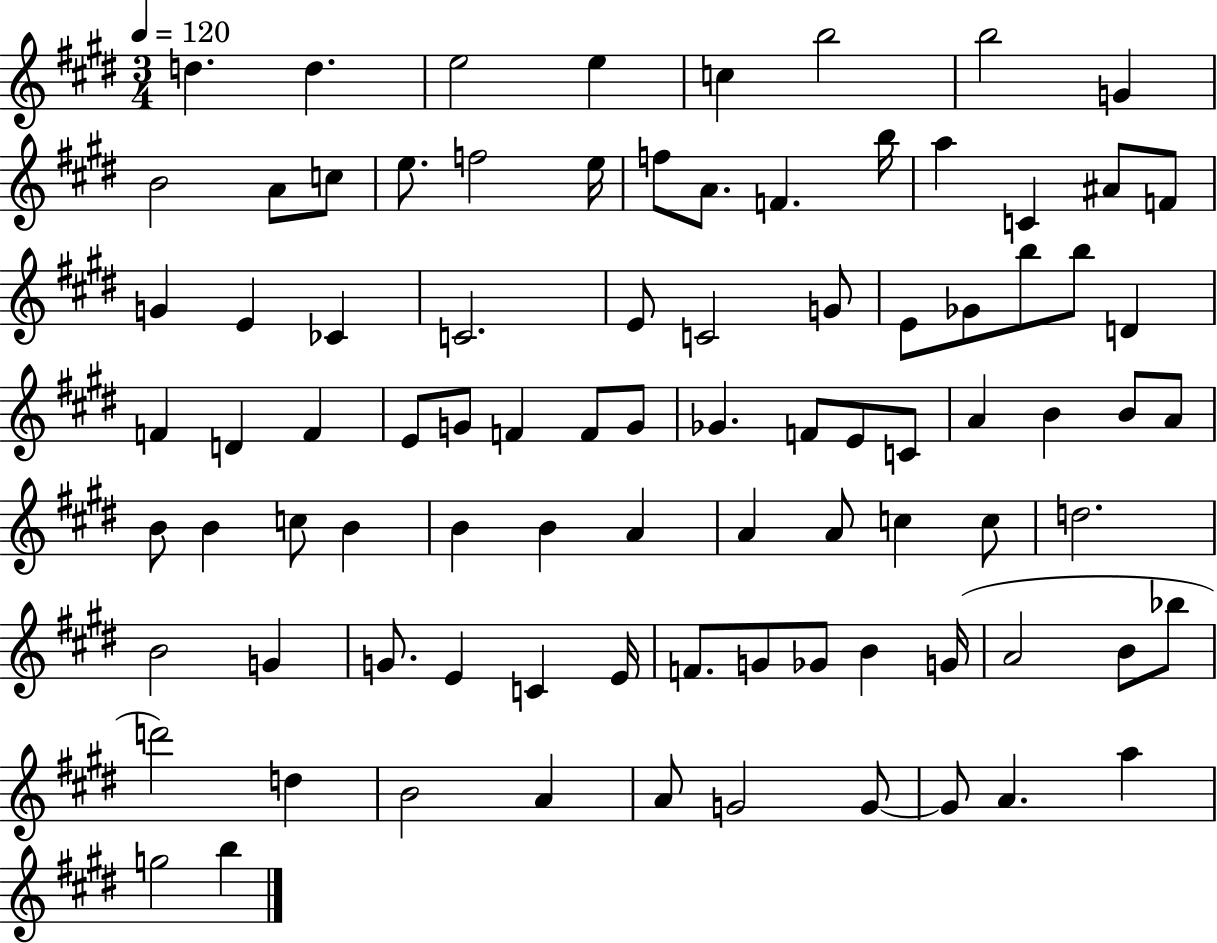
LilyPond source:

{
  \clef treble
  \numericTimeSignature
  \time 3/4
  \key e \major
  \tempo 4 = 120
  d''4. d''4. | e''2 e''4 | c''4 b''2 | b''2 g'4 | \break b'2 a'8 c''8 | e''8. f''2 e''16 | f''8 a'8. f'4. b''16 | a''4 c'4 ais'8 f'8 | \break g'4 e'4 ces'4 | c'2. | e'8 c'2 g'8 | e'8 ges'8 b''8 b''8 d'4 | \break f'4 d'4 f'4 | e'8 g'8 f'4 f'8 g'8 | ges'4. f'8 e'8 c'8 | a'4 b'4 b'8 a'8 | \break b'8 b'4 c''8 b'4 | b'4 b'4 a'4 | a'4 a'8 c''4 c''8 | d''2. | \break b'2 g'4 | g'8. e'4 c'4 e'16 | f'8. g'8 ges'8 b'4 g'16( | a'2 b'8 bes''8 | \break d'''2) d''4 | b'2 a'4 | a'8 g'2 g'8~ | g'8 a'4. a''4 | \break g''2 b''4 | \bar "|."
}